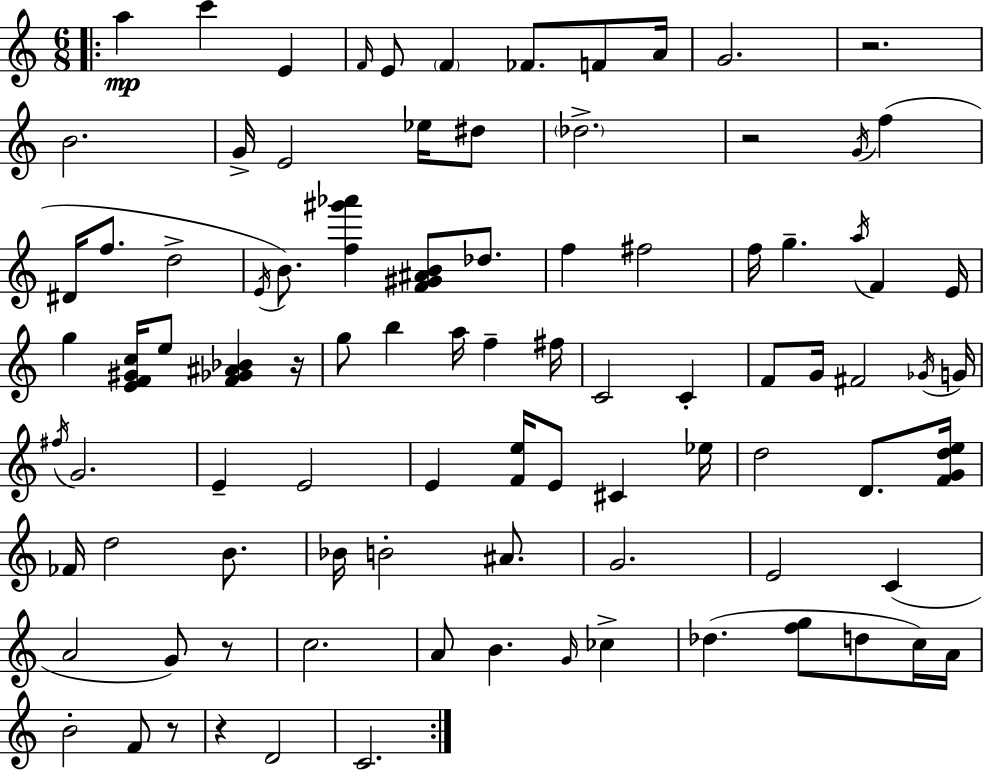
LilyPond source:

{
  \clef treble
  \numericTimeSignature
  \time 6/8
  \key a \minor
  \repeat volta 2 { \bar ".|:" a''4\mp c'''4 e'4 | \grace { f'16 } e'8 \parenthesize f'4 fes'8. f'8 a'16 | g'2. | r2. | \break b'2. | g'16-> e'2 ees''16 dis''8 | \parenthesize des''2.-> | r2 \acciaccatura { g'16 } f''4( | \break dis'16 f''8. d''2-> | \acciaccatura { e'16 } b'8.) <f'' gis''' aes'''>4 <f' gis' ais' b'>8 des''8. | f''4 fis''2 | f''16 g''4.-- \acciaccatura { a''16 } f'4 e'16 | \break g''4 <e' f' gis' c''>16 e''8 <f' ges' ais' bes'>4 r16 | g''8 b''4 a''16 f''4-- fis''16 | c'2 c'4-. | f'8 g'16 fis'2 \acciaccatura { ges'16 } g'16 | \break \acciaccatura { fis''16 } g'2. | e'4-- e'2 | e'4 <f' e''>16 e'8 cis'4 ees''16 | d''2 d'8. <f' g' d'' e''>16 | \break fes'16 d''2 b'8. | bes'16 b'2-. ais'8. | g'2. | e'2 c'4( | \break a'2 g'8) r8 | c''2. | a'8 b'4. \grace { g'16 } ces''4-> | des''4.( <f'' g''>8 d''8 c''16) a'16 | \break b'2-. f'8 r8 | r4 d'2 | c'2. | }
}